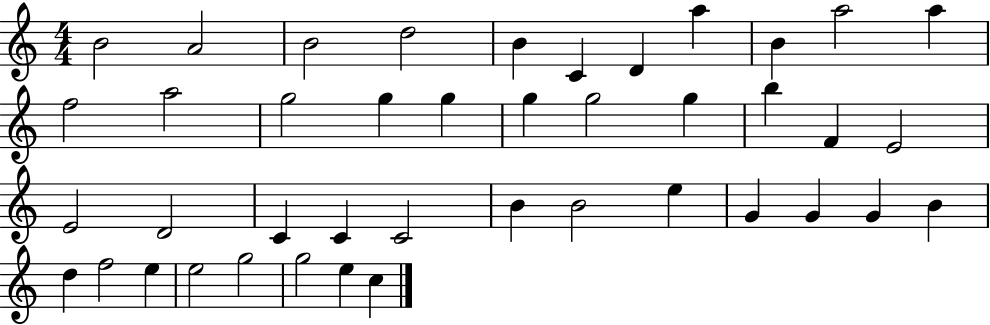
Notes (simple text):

B4/h A4/h B4/h D5/h B4/q C4/q D4/q A5/q B4/q A5/h A5/q F5/h A5/h G5/h G5/q G5/q G5/q G5/h G5/q B5/q F4/q E4/h E4/h D4/h C4/q C4/q C4/h B4/q B4/h E5/q G4/q G4/q G4/q B4/q D5/q F5/h E5/q E5/h G5/h G5/h E5/q C5/q